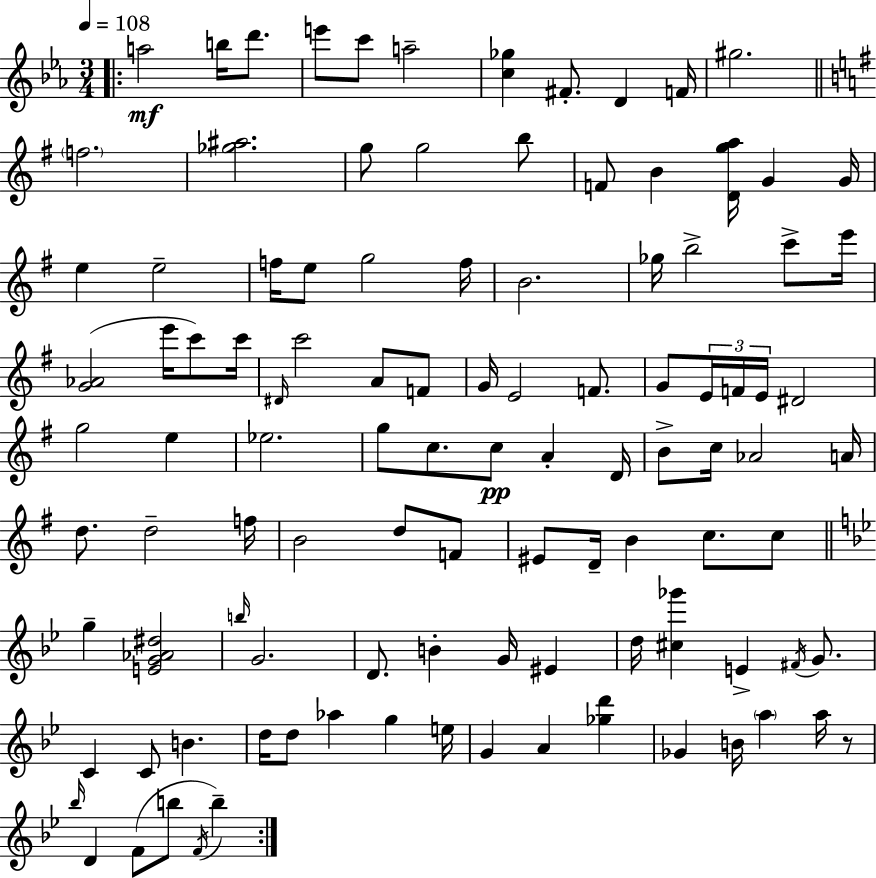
A5/h B5/s D6/e. E6/e C6/e A5/h [C5,Gb5]/q F#4/e. D4/q F4/s G#5/h. F5/h. [Gb5,A#5]/h. G5/e G5/h B5/e F4/e B4/q [D4,G5,A5]/s G4/q G4/s E5/q E5/h F5/s E5/e G5/h F5/s B4/h. Gb5/s B5/h C6/e E6/s [G4,Ab4]/h E6/s C6/e C6/s {D#4/s} C6/h A4/e F4/e G4/s E4/h F4/e. G4/e 3(E4/s F4/s E4/s) D#4/h G5/h E5/q Eb5/h. G5/e C5/e. C5/e A4/q D4/s B4/e C5/s Ab4/h A4/s D5/e. D5/h F5/s B4/h D5/e F4/e E#4/e D4/s B4/q C5/e. C5/e G5/q [E4,G4,Ab4,D#5]/h {B5/s} G4/h. D4/e. B4/q G4/s E#4/q D5/s [C#5,Gb6]/q E4/q {F#4/s} G4/e. C4/q C4/e B4/q. D5/s D5/e Ab5/q G5/q E5/s G4/q A4/q [Gb5,D6]/q Gb4/q B4/s A5/q A5/s R/e {Bb5/s} D4/q F4/e B5/e {F4/s} B5/q